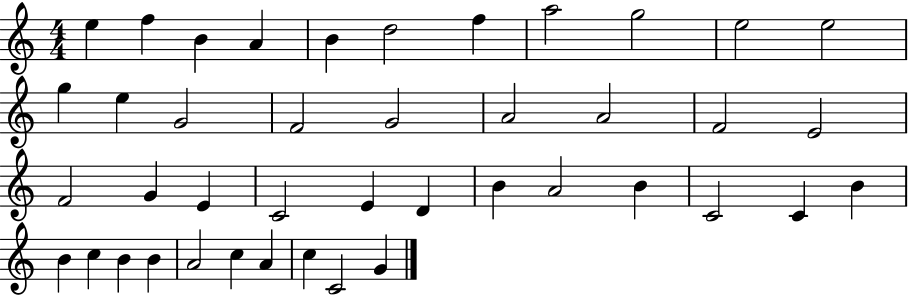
E5/q F5/q B4/q A4/q B4/q D5/h F5/q A5/h G5/h E5/h E5/h G5/q E5/q G4/h F4/h G4/h A4/h A4/h F4/h E4/h F4/h G4/q E4/q C4/h E4/q D4/q B4/q A4/h B4/q C4/h C4/q B4/q B4/q C5/q B4/q B4/q A4/h C5/q A4/q C5/q C4/h G4/q